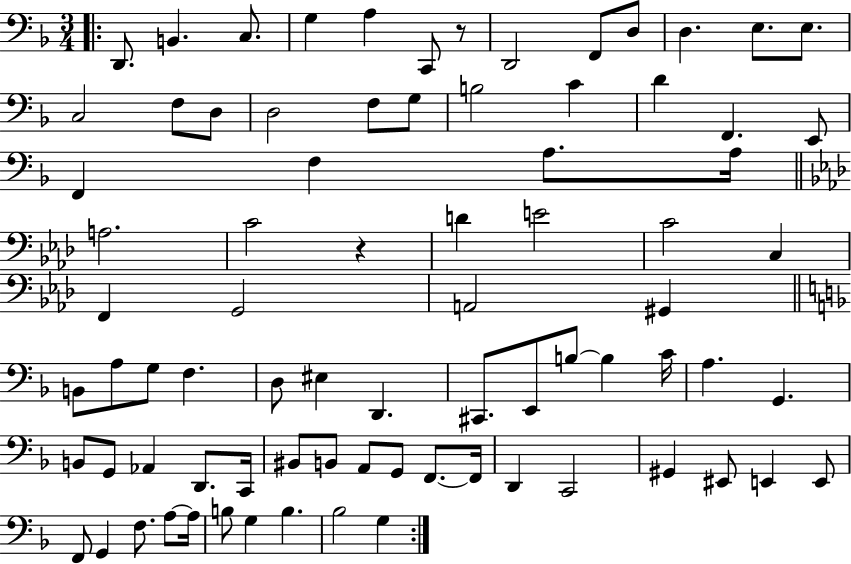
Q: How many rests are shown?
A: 2